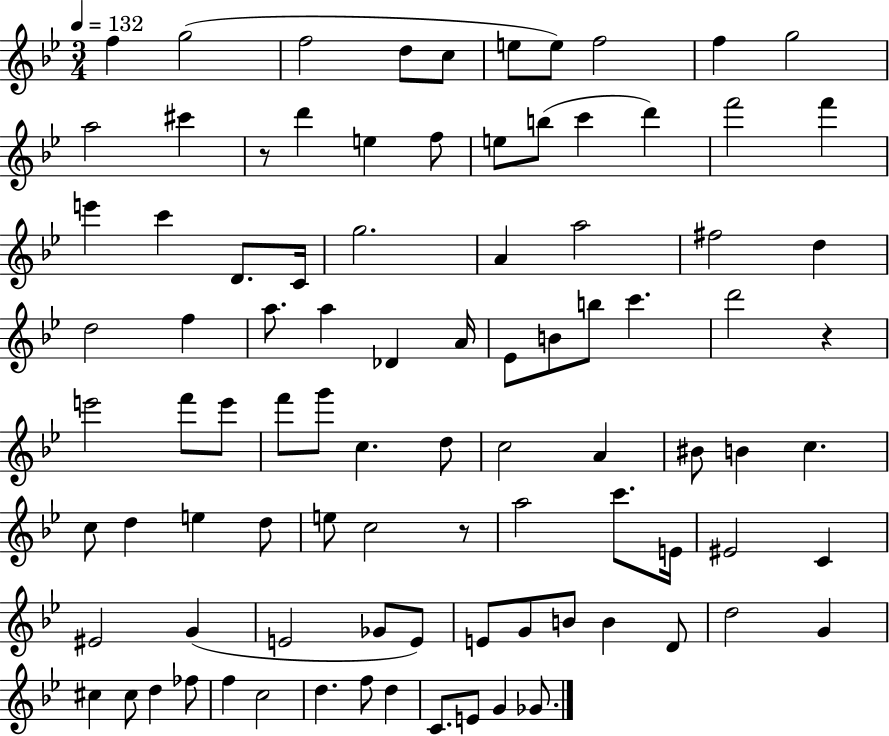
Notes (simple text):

F5/q G5/h F5/h D5/e C5/e E5/e E5/e F5/h F5/q G5/h A5/h C#6/q R/e D6/q E5/q F5/e E5/e B5/e C6/q D6/q F6/h F6/q E6/q C6/q D4/e. C4/s G5/h. A4/q A5/h F#5/h D5/q D5/h F5/q A5/e. A5/q Db4/q A4/s Eb4/e B4/e B5/e C6/q. D6/h R/q E6/h F6/e E6/e F6/e G6/e C5/q. D5/e C5/h A4/q B#4/e B4/q C5/q. C5/e D5/q E5/q D5/e E5/e C5/h R/e A5/h C6/e. E4/s E#4/h C4/q E#4/h G4/q E4/h Gb4/e E4/e E4/e G4/e B4/e B4/q D4/e D5/h G4/q C#5/q C#5/e D5/q Fb5/e F5/q C5/h D5/q. F5/e D5/q C4/e. E4/e G4/q Gb4/e.